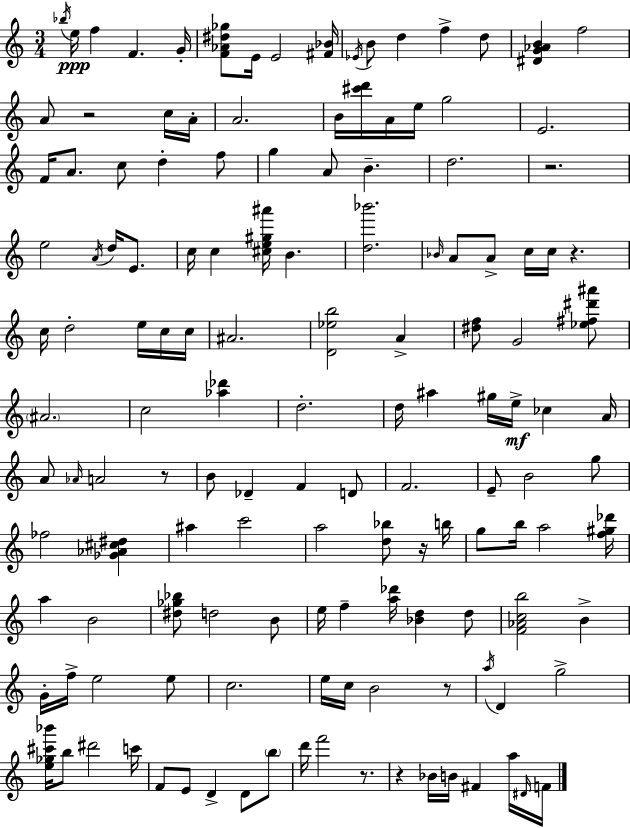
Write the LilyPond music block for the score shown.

{
  \clef treble
  \numericTimeSignature
  \time 3/4
  \key c \major
  \acciaccatura { bes''16 }\ppp e''16 f''4 f'4. g'16-. | <f' aes' dis'' ges''>8 e'16 e'2 <fis' bes'>16 | \acciaccatura { ees'16 } b'8 d''4 f''4-> d''8 | <dis' g' aes' b'>4 f''2 | \break a'8 r2 c''16 a'16-. | a'2. | b'16 <cis''' d'''>16 a'16 e''16 g''2 | e'2. | \break f'16 a'8. c''8 d''4-. f''8 | g''4 a'8 b'4.-- | d''2. | r2. | \break e''2 \acciaccatura { a'16 } d''16 e'8. | c''16 c''4 <cis'' e'' gis'' ais'''>16 b'4. | <d'' bes'''>2. | \grace { bes'16 } a'8 a'8-> c''16 c''16 r4. | \break c''16 d''2-. e''16 c''16 c''16 | ais'2. | <d' ees'' b''>2 a'4-> | <dis'' f''>8 g'2 <ees'' fis'' dis''' ais'''>8 | \break \parenthesize ais'2. | c''2 <aes'' des'''>4 | d''2.-. | d''16 ais''4 gis''16 e''16->\mf ces''4 a'16 | \break a'8 \grace { aes'16 } a'2 r8 | b'8 des'4-- f'4 d'8 | f'2. | e'8-- b'2 g''8 | \break fes''2 <ges' aes' cis'' dis''>4 | ais''4 c'''2 | a''2 <d'' bes''>8 r16 b''16 | g''8 b''16 a''2 <f'' gis'' des'''>16 | \break a''4 b'2 | <dis'' ges'' bes''>8 d''2 b'8 | e''16 f''4-- <a'' des'''>16 <bes' d''>4 d''8 | <f' aes' c'' b''>2 b'4-> | \break g'16-. f''16-> e''2 e''8 | c''2. | e''16 c''16 b'2 r8 | \acciaccatura { a''16 } d'4 g''2-> | \break <e'' ges'' cis''' bes'''>16 b''8 dis'''2 c'''16 | f'8 e'8 d'4-> d'8 \parenthesize b''8 | d'''16 f'''2 r8. | r4 bes'16 b'16 fis'4 a''16 \grace { dis'16 } f'16 | \break \bar "|."
}